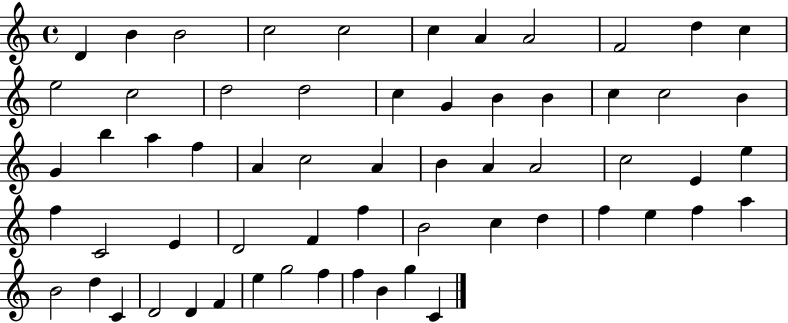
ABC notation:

X:1
T:
M:C
L:1/8
K:C
D2 B2 B4 | c4 c4 | c2 A2 A4 | F4 d2 c2 |
e4 c4 | d4 d4 | c2 G2 B2 B2 | c2 c4 B2 |
G2 b2 a2 f2 | A2 c4 A2 | B2 A2 A4 | c4 E2 e2 |
f2 C4 E2 | D4 F2 f2 | B4 c2 d2 | f2 e2 f2 a2 |
B4 d2 C2 | D4 D2 F2 | e2 g4 f2 | f2 B2 g2 C2 |]